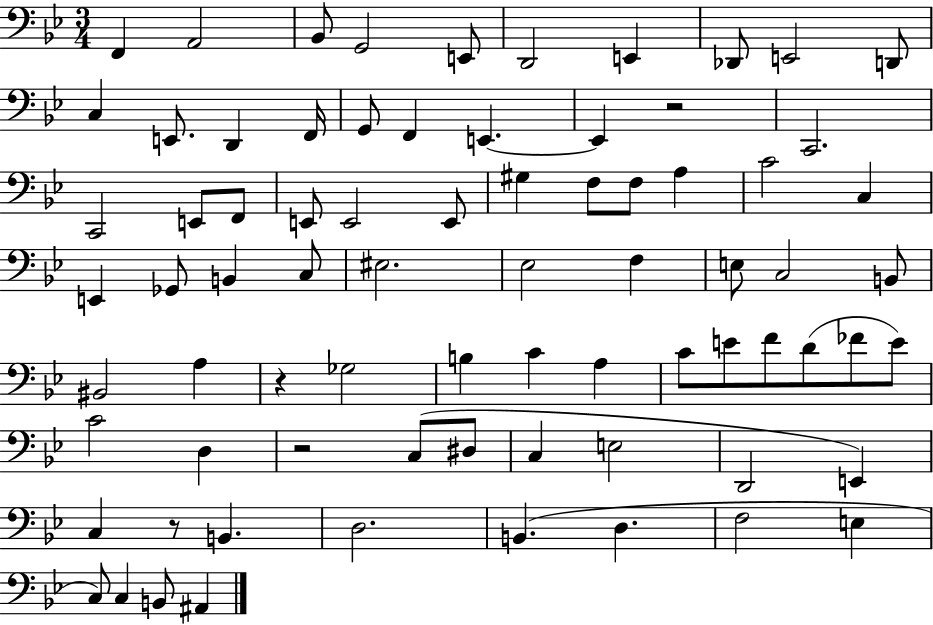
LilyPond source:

{
  \clef bass
  \numericTimeSignature
  \time 3/4
  \key bes \major
  f,4 a,2 | bes,8 g,2 e,8 | d,2 e,4 | des,8 e,2 d,8 | \break c4 e,8. d,4 f,16 | g,8 f,4 e,4.~ | e,4 r2 | c,2. | \break c,2 e,8 f,8 | e,8 e,2 e,8 | gis4 f8 f8 a4 | c'2 c4 | \break e,4 ges,8 b,4 c8 | eis2. | ees2 f4 | e8 c2 b,8 | \break bis,2 a4 | r4 ges2 | b4 c'4 a4 | c'8 e'8 f'8 d'8( fes'8 e'8) | \break c'2 d4 | r2 c8( dis8 | c4 e2 | d,2 e,4) | \break c4 r8 b,4. | d2. | b,4.( d4. | f2 e4 | \break c8) c4 b,8 ais,4 | \bar "|."
}